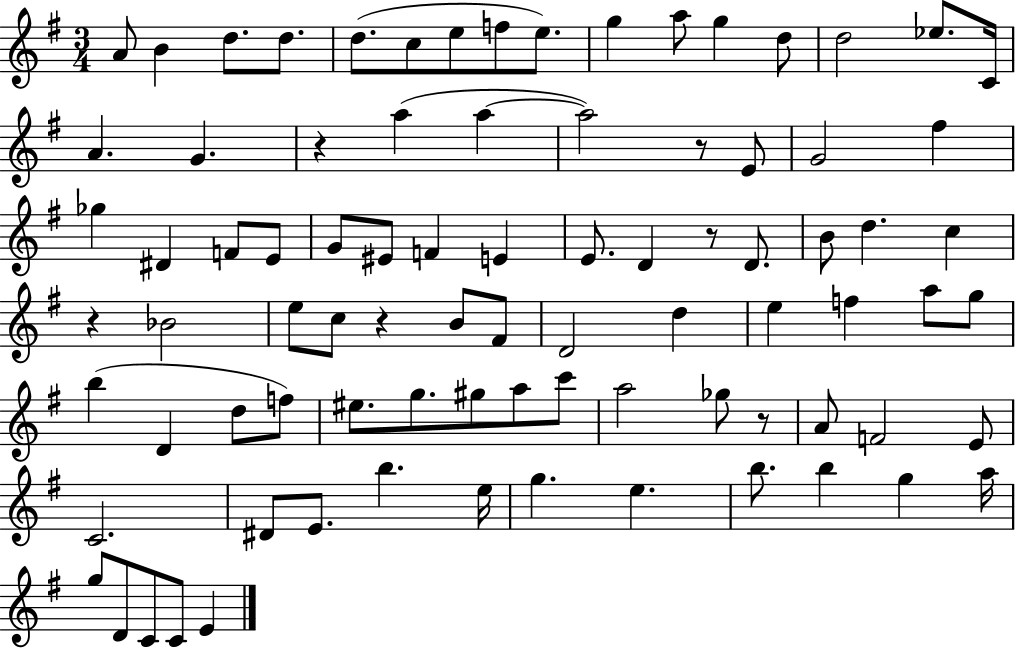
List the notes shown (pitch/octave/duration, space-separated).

A4/e B4/q D5/e. D5/e. D5/e. C5/e E5/e F5/e E5/e. G5/q A5/e G5/q D5/e D5/h Eb5/e. C4/s A4/q. G4/q. R/q A5/q A5/q A5/h R/e E4/e G4/h F#5/q Gb5/q D#4/q F4/e E4/e G4/e E#4/e F4/q E4/q E4/e. D4/q R/e D4/e. B4/e D5/q. C5/q R/q Bb4/h E5/e C5/e R/q B4/e F#4/e D4/h D5/q E5/q F5/q A5/e G5/e B5/q D4/q D5/e F5/e E#5/e. G5/e. G#5/e A5/e C6/e A5/h Gb5/e R/e A4/e F4/h E4/e C4/h. D#4/e E4/e. B5/q. E5/s G5/q. E5/q. B5/e. B5/q G5/q A5/s G5/e D4/e C4/e C4/e E4/q